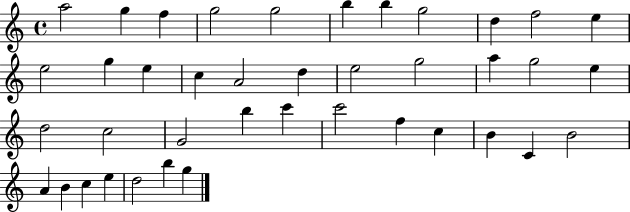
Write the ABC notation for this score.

X:1
T:
M:C
L:1/8
K:C
a4 g2 f2 | g4 g4 | b2 b2 g4 | d2 f4 e2 |
e4 g2 e2 | c2 A4 d2 | e4 g4 | a2 g4 e2 |
d4 c4 | G4 b2 c'2 | c'4 f2 c2 | B2 C2 B4 |
A2 B2 c2 e2 | d4 b2 g2 |]